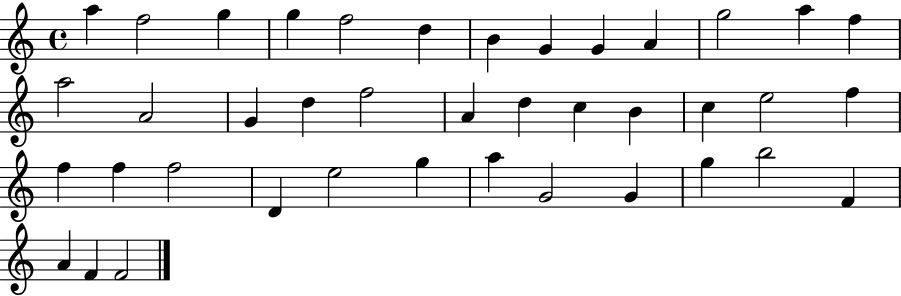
A5/q F5/h G5/q G5/q F5/h D5/q B4/q G4/q G4/q A4/q G5/h A5/q F5/q A5/h A4/h G4/q D5/q F5/h A4/q D5/q C5/q B4/q C5/q E5/h F5/q F5/q F5/q F5/h D4/q E5/h G5/q A5/q G4/h G4/q G5/q B5/h F4/q A4/q F4/q F4/h